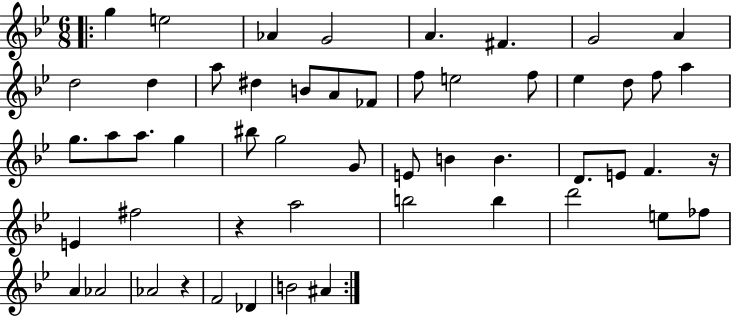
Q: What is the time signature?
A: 6/8